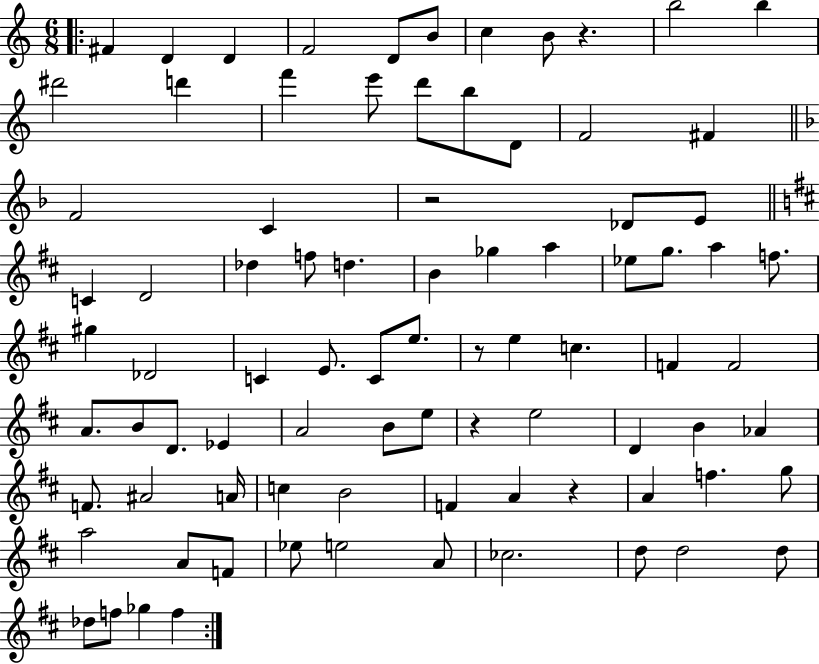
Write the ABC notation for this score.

X:1
T:
M:6/8
L:1/8
K:C
|: ^F2 D2 D2 | F4 D B | c2 B z3 | b4 b2 |
^d'4 =d'2 | f'2 e' d' b D | F4 ^F2 ||
K:F
F4 C2 | z4 _D E ||
K:Bm
=C2 D4 | _d2 =f =d3 | B2 _g2 a2 | _e g3/2 a2 =f3/2 |
^g2 _D4 | =C2 E3/2 =C e3/2 | z e2 =c3 | =F2 =F4 |
A3/2 B D3/2 _E2 | A4 B e | z2 e4 | D2 B2 _A2 |
=F3/2 ^A4 =A/2 | =c2 B4 | =F2 A2 z2 | A2 =f3 g |
a4 A =F | _e =e4 A | _c6 | d d4 d |
_d =f _g2 =f2 :|